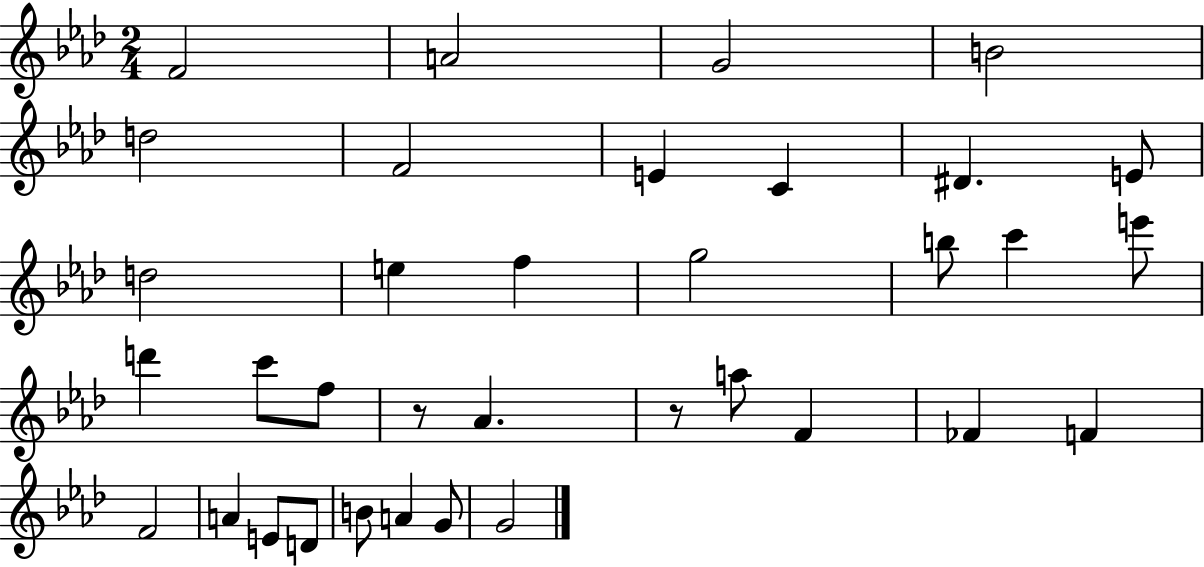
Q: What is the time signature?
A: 2/4